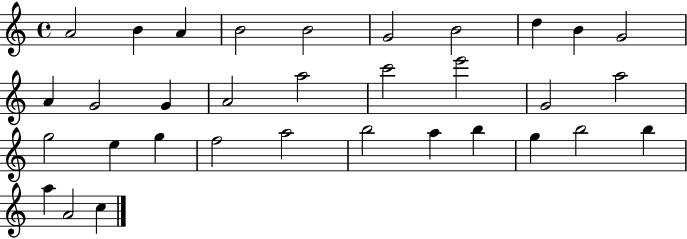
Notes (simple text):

A4/h B4/q A4/q B4/h B4/h G4/h B4/h D5/q B4/q G4/h A4/q G4/h G4/q A4/h A5/h C6/h E6/h G4/h A5/h G5/h E5/q G5/q F5/h A5/h B5/h A5/q B5/q G5/q B5/h B5/q A5/q A4/h C5/q